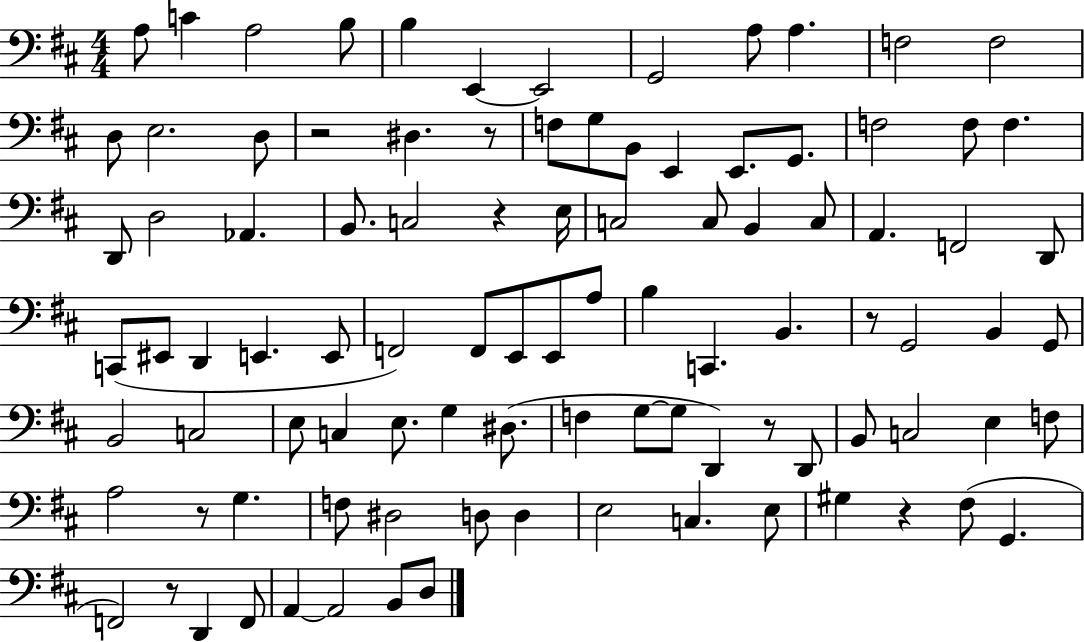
X:1
T:
M:4/4
L:1/8
K:D clef=bass
A, =C2 A,4 B, | B,2 E,,2- E,,4 | G,,4 A, A,3 | =F,4 =F,4 |
D, E,6 D, | z4 ^D,3 z | =F, G, B,, E,,2 E,,3/2 G,,3/2 | =F,4 =F, =F,3 |
D,, D,4 _A,,3 | B,,3/2 =C,4 z2 E,/2 | =C,4 =C, B,,2 =C, | A,,3 =F,,4 D,, |
(=C,, ^E,, D,,2 =E,,3 =E,, | =F,,4) =F,, E,, E,, A, | B,2 =C,,3 B,,3 | z G,,4 B,,2 G,, |
B,,4 =C,4 | E, =C,2 E,3/2 G,2 (^D,3/2 | =F,2 G,- G, D,,2) z D,, | B,, =C,4 E,2 =F, |
A,4 z G,3 | =F, ^D,4 =D, =D,2 | E,4 =C,3 E, | ^G,2 z2 (F, =G,,3 |
=F,,4) z D,,2 =F,, | A,,2- A,,4 B,, D, |]